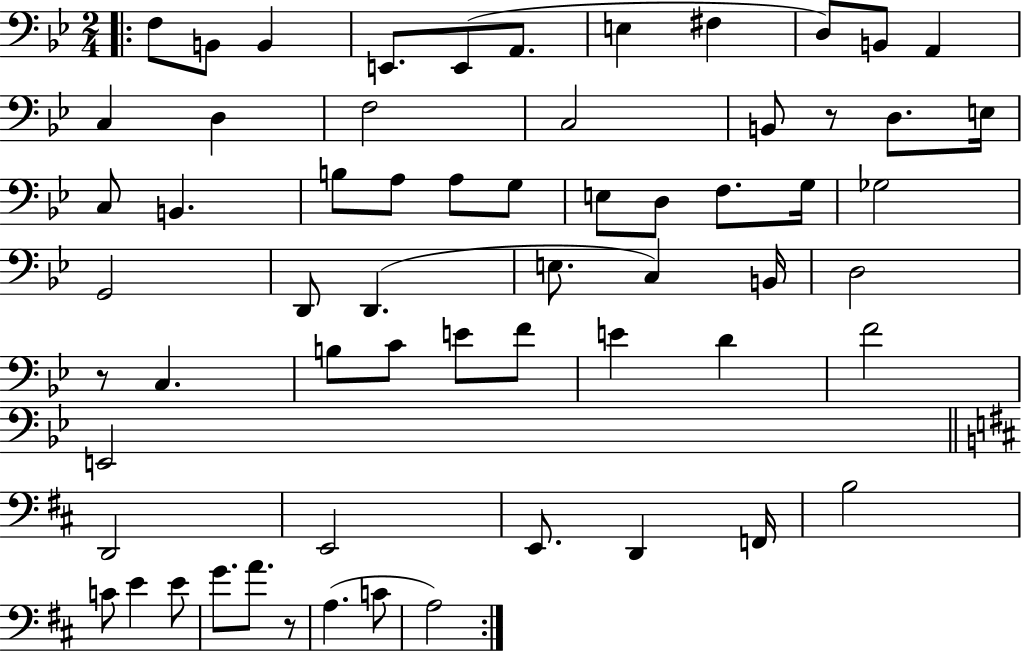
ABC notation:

X:1
T:
M:2/4
L:1/8
K:Bb clef=bass
|: F, =B,, =B,,2 | =E,,3/2 (=E,, A,,3/2 | =E,2 ^F,2 | D,) =B,, A,,2 |
C,2 D,2 | F,4 | C,4 | =B,, z D,3/2 =E,/2 |
C, =B,,3 | =B, A, A, G, | =E, D, F,3/2 G,/2 | _G,4 |
G,,4 | D,, (D,,3 | =E,3/2 C,2) =B,,/2 | D,4 |
z C,3 | =B, C =E F | =E2 D2 | F4 |
=E,,4 ||
K:D clef=bass
D,,4 | E,,4 | E,,3/2 D,,2 =F,,/2 | B,4 |
=C E2 E | G3/2 A3/2 z | (A,3 =C | A,4) :|